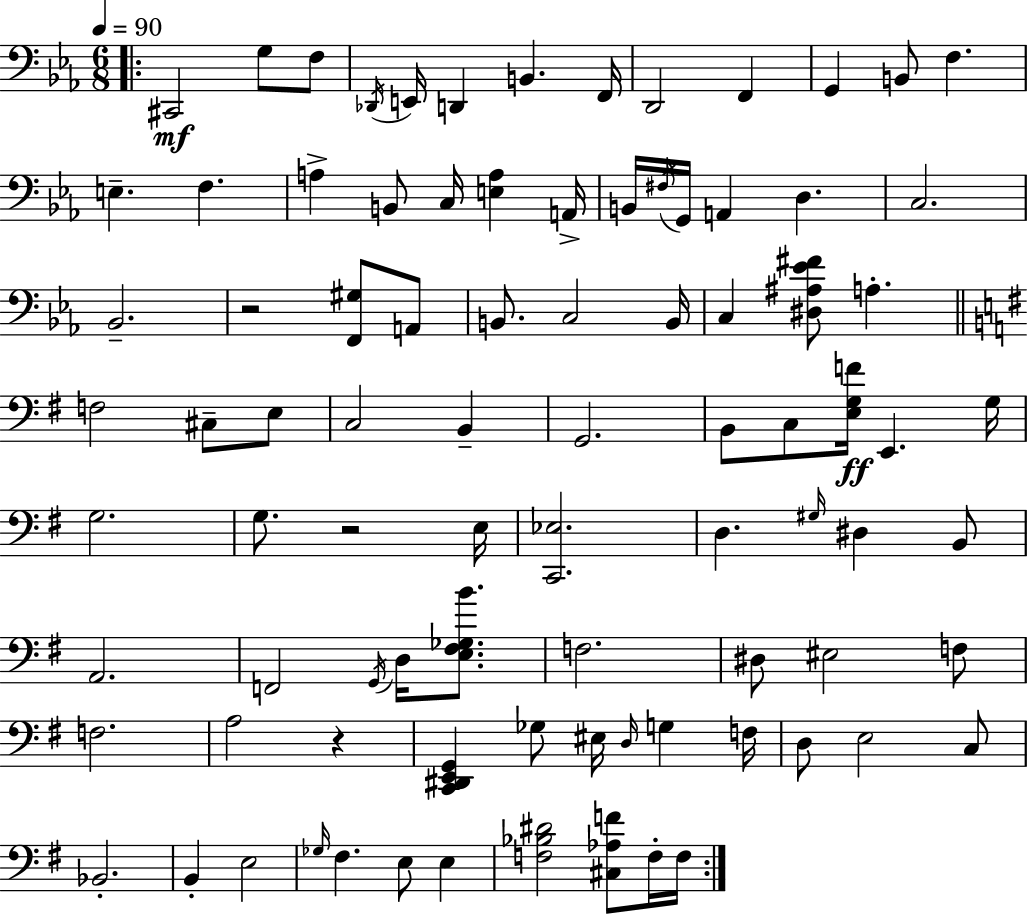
C#2/h G3/e F3/e {Db2/s} E2/s D2/q B2/q. F2/s D2/h F2/q G2/q B2/e F3/q. E3/q. F3/q. A3/q B2/e C3/s [E3,A3]/q A2/s B2/s {F#3/s} G2/s A2/q D3/q. C3/h. Bb2/h. R/h [F2,G#3]/e A2/e B2/e. C3/h B2/s C3/q [D#3,A#3,Eb4,F#4]/e A3/q. F3/h C#3/e E3/e C3/h B2/q G2/h. B2/e C3/e [E3,G3,F4]/s E2/q. G3/s G3/h. G3/e. R/h E3/s [C2,Eb3]/h. D3/q. {G#3/s} D#3/q B2/e A2/h. F2/h {G2/s} D3/s [E3,F#3,Gb3,B4]/e. F3/h. D#3/e E#3/h F3/e F3/h. A3/h R/q [C2,D#2,E2,G2]/q Gb3/e E#3/s {D3/s} G3/q F3/s D3/e E3/h C3/e Bb2/h. B2/q E3/h {Gb3/s} F#3/q. E3/e E3/q [F3,Bb3,D#4]/h [C#3,Ab3,F4]/e F3/s F3/s